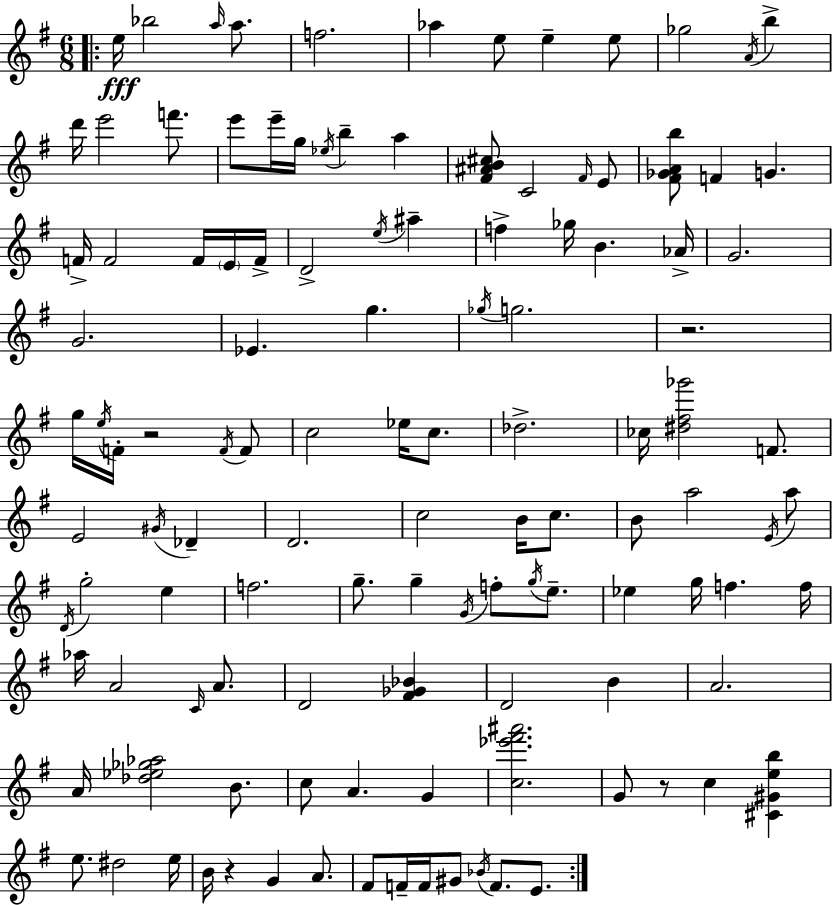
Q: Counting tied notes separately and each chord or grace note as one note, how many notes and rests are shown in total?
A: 119